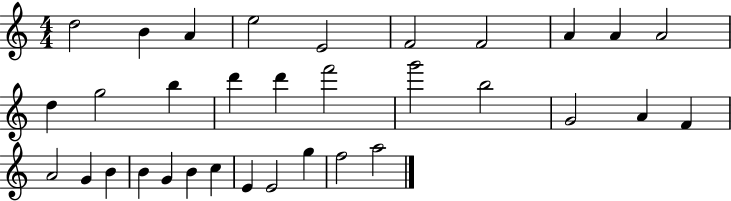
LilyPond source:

{
  \clef treble
  \numericTimeSignature
  \time 4/4
  \key c \major
  d''2 b'4 a'4 | e''2 e'2 | f'2 f'2 | a'4 a'4 a'2 | \break d''4 g''2 b''4 | d'''4 d'''4 f'''2 | g'''2 b''2 | g'2 a'4 f'4 | \break a'2 g'4 b'4 | b'4 g'4 b'4 c''4 | e'4 e'2 g''4 | f''2 a''2 | \break \bar "|."
}